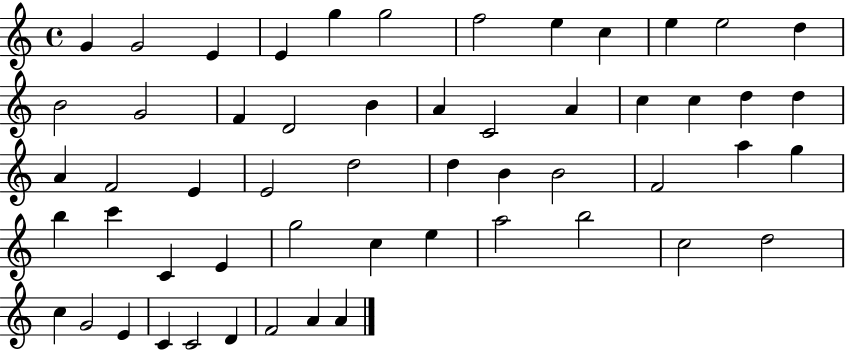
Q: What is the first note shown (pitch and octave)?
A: G4